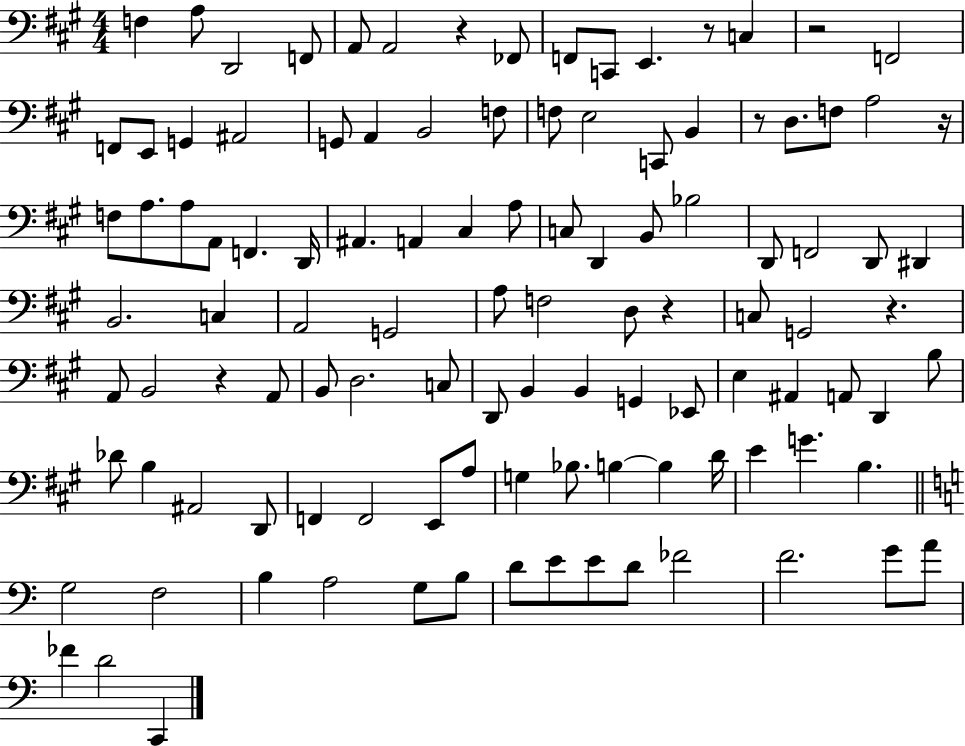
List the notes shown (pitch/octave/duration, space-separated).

F3/q A3/e D2/h F2/e A2/e A2/h R/q Fb2/e F2/e C2/e E2/q. R/e C3/q R/h F2/h F2/e E2/e G2/q A#2/h G2/e A2/q B2/h F3/e F3/e E3/h C2/e B2/q R/e D3/e. F3/e A3/h R/s F3/e A3/e. A3/e A2/e F2/q. D2/s A#2/q. A2/q C#3/q A3/e C3/e D2/q B2/e Bb3/h D2/e F2/h D2/e D#2/q B2/h. C3/q A2/h G2/h A3/e F3/h D3/e R/q C3/e G2/h R/q. A2/e B2/h R/q A2/e B2/e D3/h. C3/e D2/e B2/q B2/q G2/q Eb2/e E3/q A#2/q A2/e D2/q B3/e Db4/e B3/q A#2/h D2/e F2/q F2/h E2/e A3/e G3/q Bb3/e. B3/q B3/q D4/s E4/q G4/q. B3/q. G3/h F3/h B3/q A3/h G3/e B3/e D4/e E4/e E4/e D4/e Fb4/h F4/h. G4/e A4/e Fb4/q D4/h C2/q